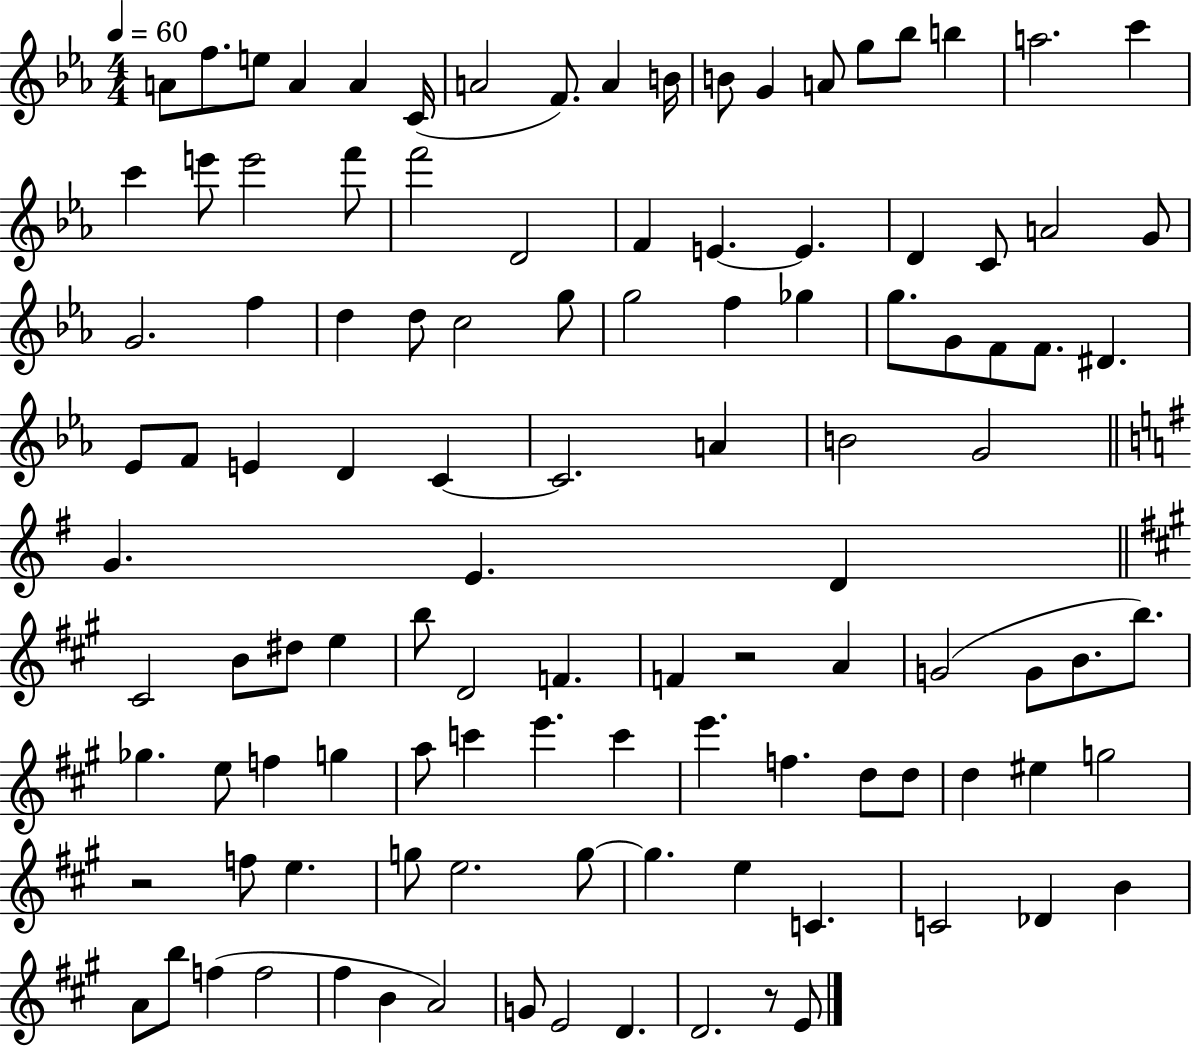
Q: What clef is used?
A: treble